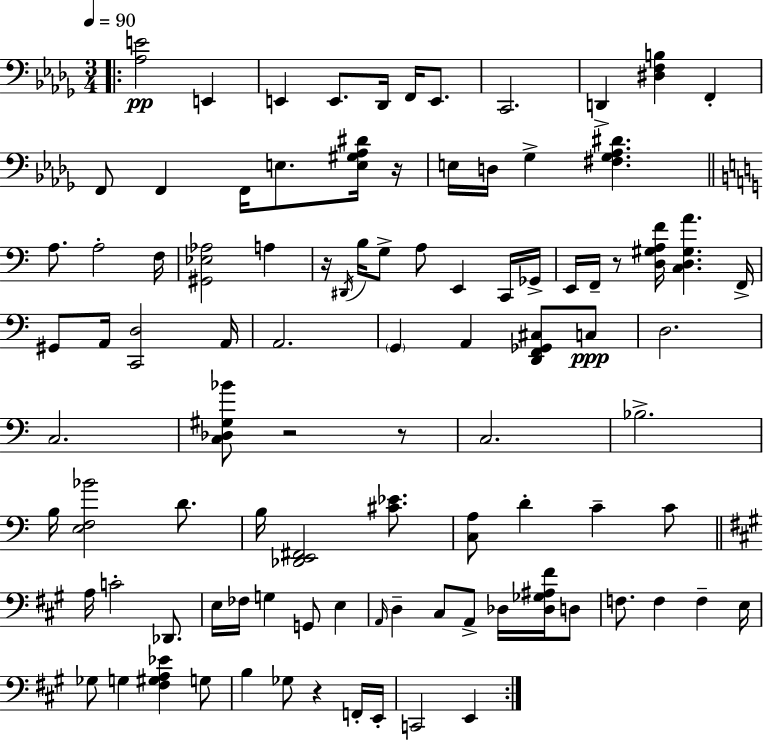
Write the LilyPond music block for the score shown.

{
  \clef bass
  \numericTimeSignature
  \time 3/4
  \key bes \minor
  \tempo 4 = 90
  \repeat volta 2 { \bar ".|:" <aes e'>2\pp e,4 | e,4 e,8. des,16 f,16 e,8. | c,2. | d,4-> <dis f b>4 f,4-. | \break f,8 f,4 f,16 e8. <e gis aes dis'>16 r16 | e16 d16 ges4-> <fis ges aes dis'>4. | \bar "||" \break \key a \minor a8. a2-. f16 | <gis, ees aes>2 a4 | r16 \acciaccatura { dis,16 } b16 g8-> a8 e,4 c,16 ges,16-> | e,16 f,16-- r8 <d gis a f'>16 <c d gis a'>4. f,16-> | \break gis,8 a,16 <c, d>2 a,16 | a,2. | \parenthesize g,4 a,4 <d, f, ges, cis>8 c8\ppp | d2. | \break c2. | <c des gis bes'>8 r2 r8 | c2. | bes2.-> | \break b16 <e f bes'>2 d'8. | b16 <des, e, fis,>2 <cis' ees'>8. | <c a>8 d'4-. c'4-- c'8 | \bar "||" \break \key a \major a16 c'2-. des,8. | e16 fes16 g4 g,8 e4 | \grace { a,16 } d4-- cis8 a,8-> des16 <des ges ais fis'>16 d8 | f8. f4 f4-- e16 | \break ges8 g4 <fis gis a ees'>4 g8 | b4 ges8 r4 f,16-. e,16-. | c,2 e,4 | }
}